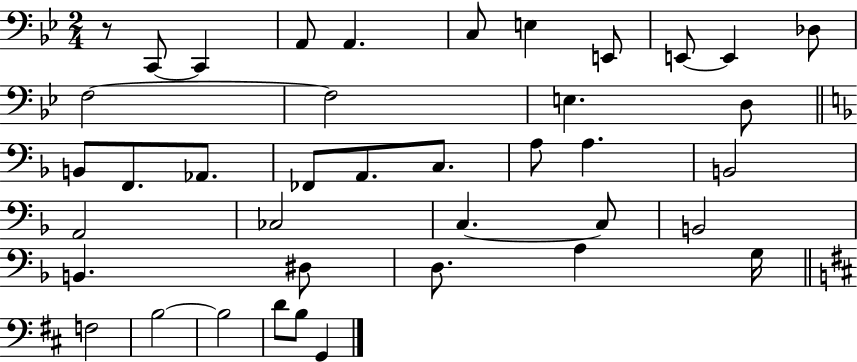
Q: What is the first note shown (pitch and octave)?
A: C2